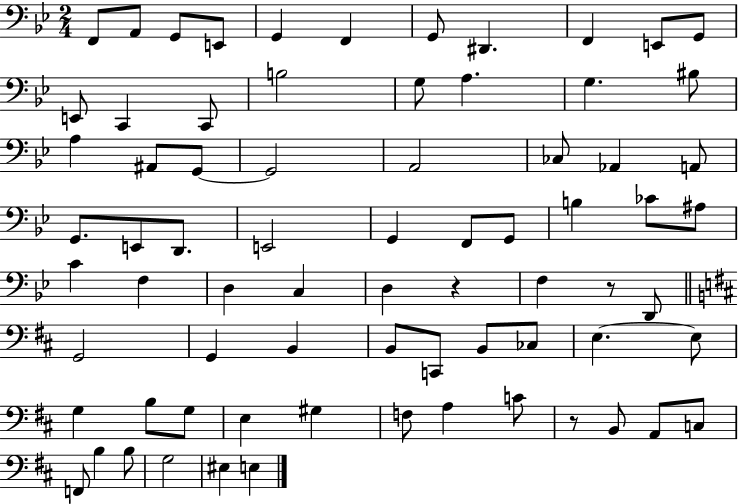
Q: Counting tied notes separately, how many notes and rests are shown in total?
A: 73